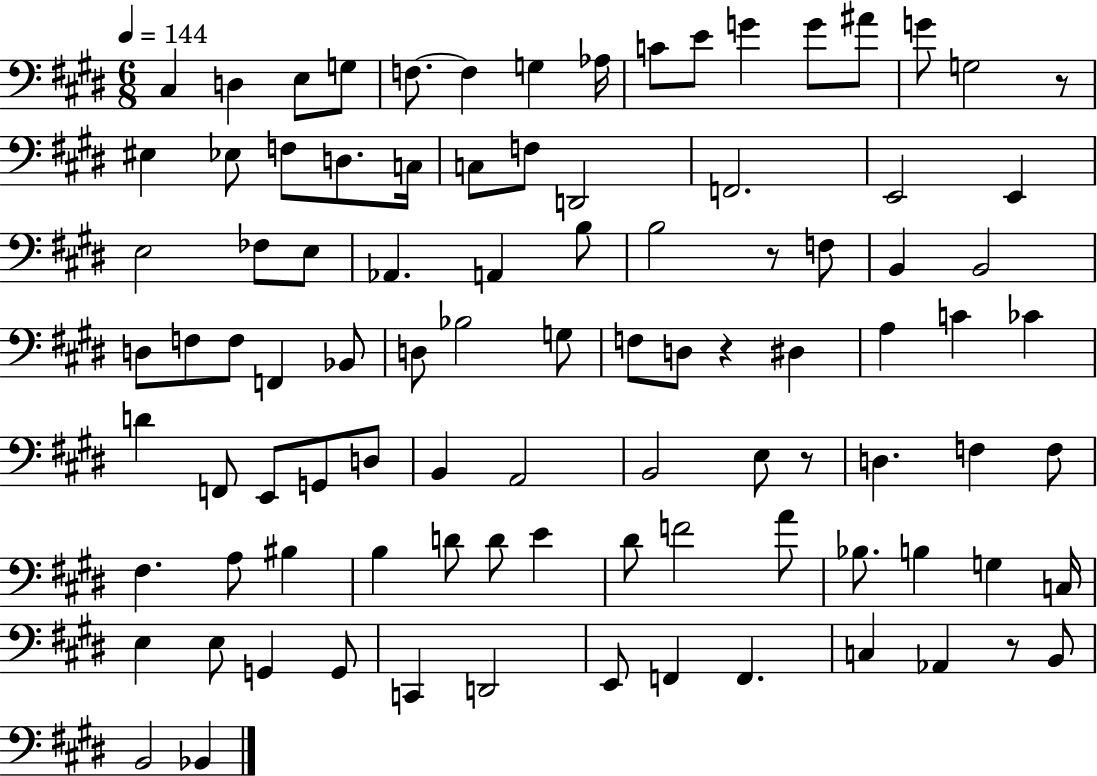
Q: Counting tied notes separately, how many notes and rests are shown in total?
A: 95